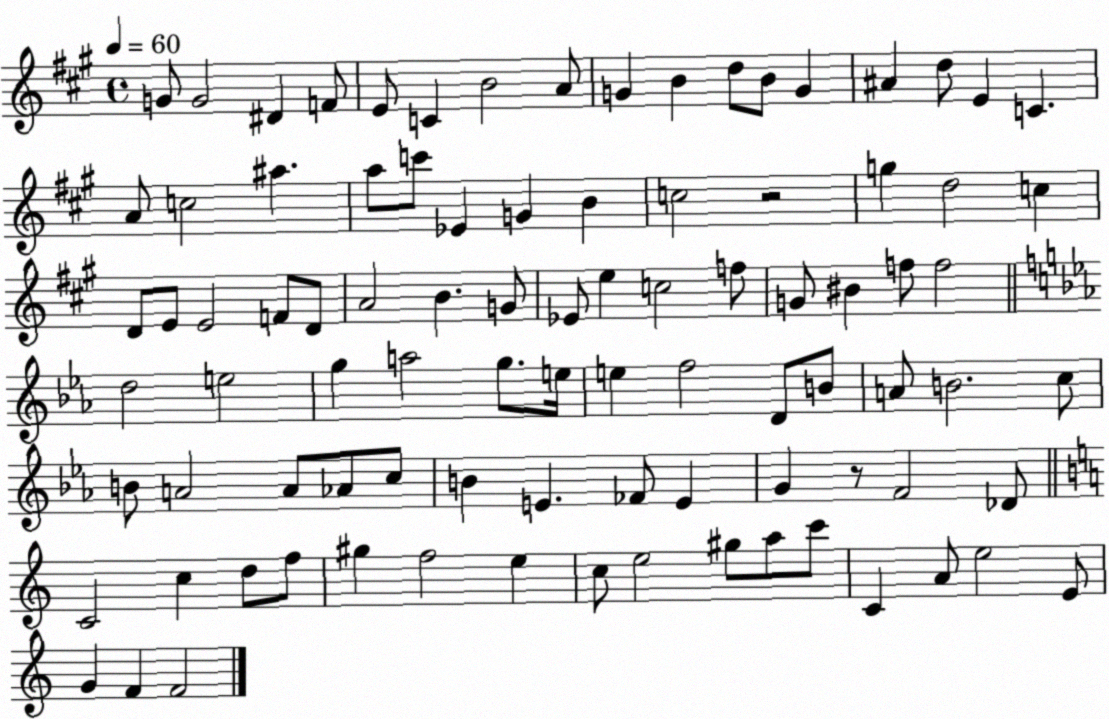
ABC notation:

X:1
T:
M:C
L:1/8
Q:1/4=60
K:A
=G =G4 ^D2 =F | E =C2 B4 A | =G2 B2 d B =G2 | ^A2 d E2 =C3 |
A =c4 ^a3 | a =c' _E2 =G2 B2 | =c4 z4 | =g2 d4 =c2 |
D E E4 =F D | A4 B3 =G | _E =e2 =c4 =f | =G ^B2 =f =f4 ||
K:Eb
d4 =e4 | g2 =a4 g3/2 =e/2 | =e2 f4 D =B | =A =B6 c |
=B =A4 =A _A c | =B2 =E3 _F =E2 | G2 z F4 _D ||
K:Am
C4 c2 d f | ^g2 f4 e2 | c e4 ^g a c' | C2 A e4 E |
G2 F2 F4 |]